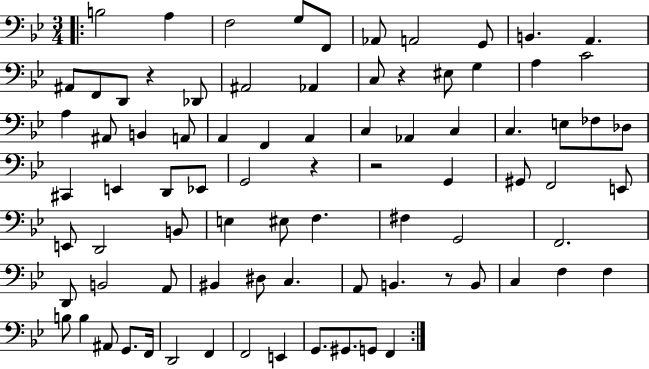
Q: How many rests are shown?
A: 5